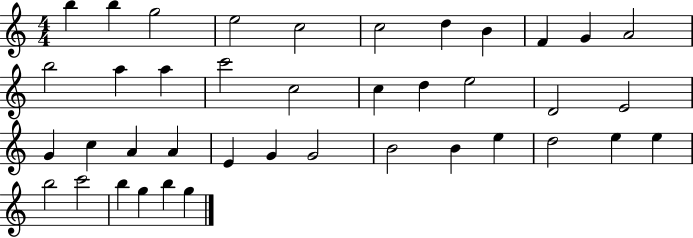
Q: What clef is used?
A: treble